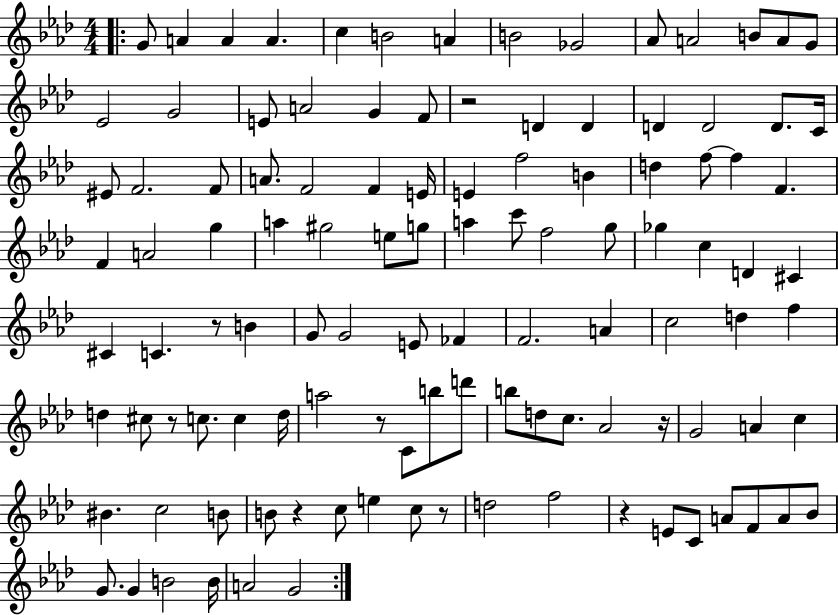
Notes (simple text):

G4/e A4/q A4/q A4/q. C5/q B4/h A4/q B4/h Gb4/h Ab4/e A4/h B4/e A4/e G4/e Eb4/h G4/h E4/e A4/h G4/q F4/e R/h D4/q D4/q D4/q D4/h D4/e. C4/s E#4/e F4/h. F4/e A4/e. F4/h F4/q E4/s E4/q F5/h B4/q D5/q F5/e F5/q F4/q. F4/q A4/h G5/q A5/q G#5/h E5/e G5/e A5/q C6/e F5/h G5/e Gb5/q C5/q D4/q C#4/q C#4/q C4/q. R/e B4/q G4/e G4/h E4/e Fb4/q F4/h. A4/q C5/h D5/q F5/q D5/q C#5/e R/e C5/e. C5/q D5/s A5/h R/e C4/e B5/e D6/e B5/e D5/e C5/e. Ab4/h R/s G4/h A4/q C5/q B#4/q. C5/h B4/e B4/e R/q C5/e E5/q C5/e R/e D5/h F5/h R/q E4/e C4/e A4/e F4/e A4/e Bb4/e G4/e. G4/q B4/h B4/s A4/h G4/h